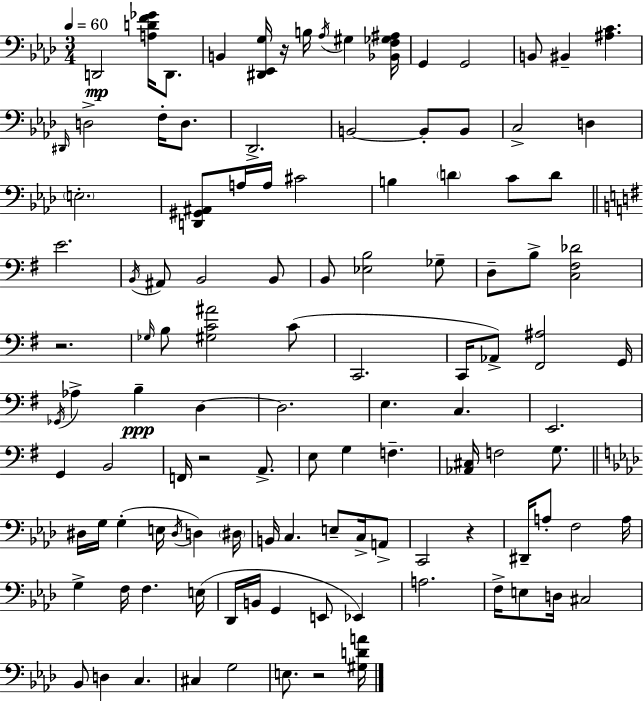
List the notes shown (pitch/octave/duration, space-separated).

D2/h [A3,D4,F4,Gb4]/s D2/e. B2/q [D#2,Eb2,G3]/s R/s B3/s {Ab3/s} G#3/q [Bb2,F3,Gb3,A#3]/s G2/q G2/h B2/e B#2/q [A#3,C4]/q. {D#2/s} D3/h F3/s D3/e. Db2/h. B2/h B2/e B2/e C3/h D3/q E3/h. [D2,G#2,A#2]/e A3/s A3/s C#4/h B3/q D4/q C4/e D4/e E4/h. {B2/s} A#2/e B2/h B2/e B2/e [Eb3,B3]/h Gb3/e D3/e B3/e [C3,F#3,Db4]/h R/h. {Gb3/s} B3/e [G#3,C4,A#4]/h C4/e C2/h. C2/s Ab2/e [F#2,A#3]/h G2/s {Gb2/s} Ab3/q B3/q D3/q D3/h. E3/q. C3/q. E2/h. G2/q B2/h F2/s R/h A2/e. E3/e G3/q F3/q. [Ab2,C#3]/s F3/h G3/e. D#3/s G3/s G3/q E3/s {D#3/s} D3/q D#3/s B2/s C3/q. E3/e C3/s A2/e C2/h R/q D#2/s A3/e F3/h A3/s G3/q F3/s F3/q. E3/s Db2/s B2/s G2/q E2/e Eb2/q A3/h. F3/s E3/e D3/s C#3/h Bb2/e D3/q C3/q. C#3/q G3/h E3/e. R/h [G#3,D4,A4]/s